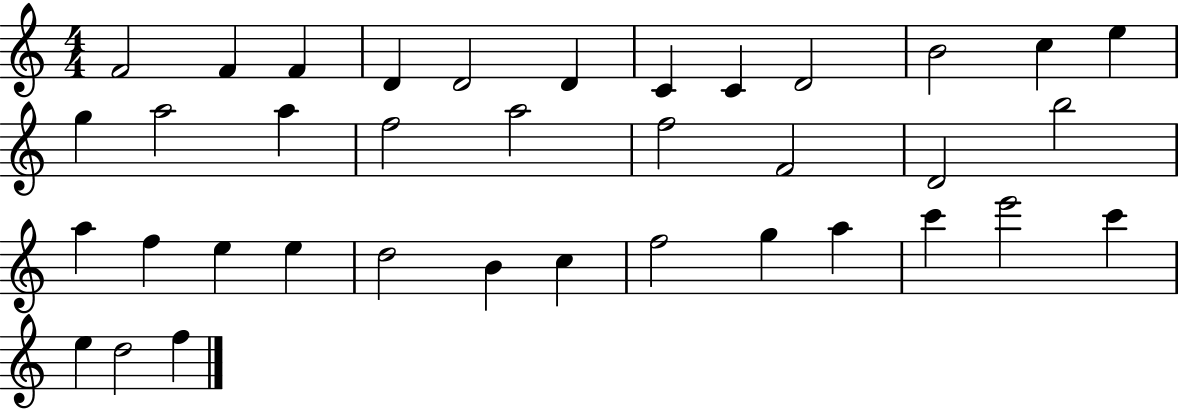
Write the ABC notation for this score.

X:1
T:
M:4/4
L:1/8
K:C
F4 F2 F2 | D2 D4 D2 | C2 C2 D4 | B4 c2 e2 |
g2 a4 a2 | f4 a4 | f4 F4 | D4 b4 |
a2 f2 e2 e2 | d4 B2 c2 | f4 g2 a2 | c'2 e'4 c'2 |
e2 d4 f2 |]